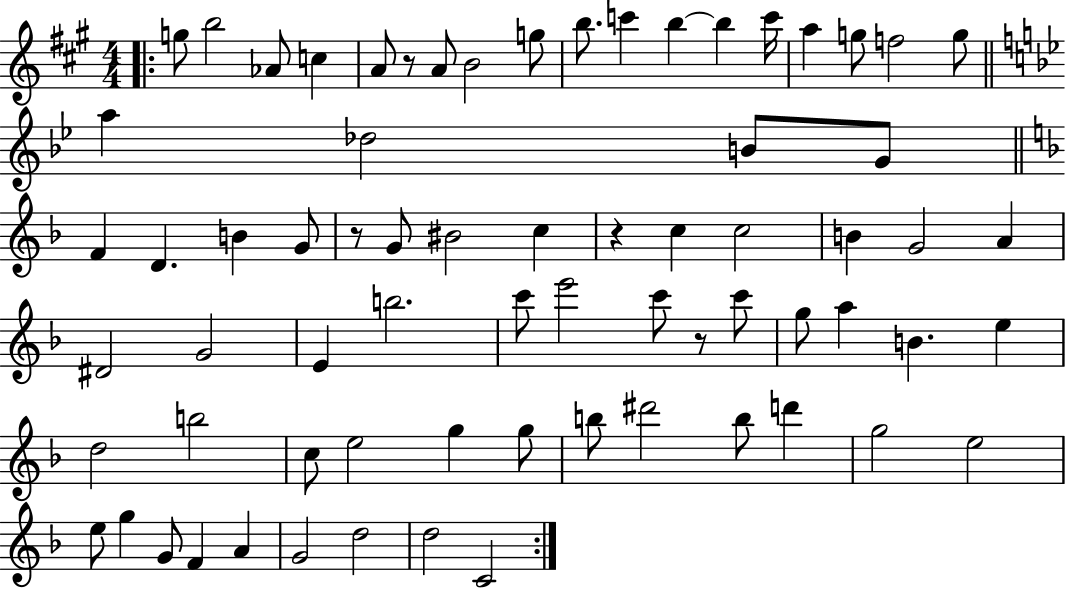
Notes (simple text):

G5/e B5/h Ab4/e C5/q A4/e R/e A4/e B4/h G5/e B5/e. C6/q B5/q B5/q C6/s A5/q G5/e F5/h G5/e A5/q Db5/h B4/e G4/e F4/q D4/q. B4/q G4/e R/e G4/e B#4/h C5/q R/q C5/q C5/h B4/q G4/h A4/q D#4/h G4/h E4/q B5/h. C6/e E6/h C6/e R/e C6/e G5/e A5/q B4/q. E5/q D5/h B5/h C5/e E5/h G5/q G5/e B5/e D#6/h B5/e D6/q G5/h E5/h E5/e G5/q G4/e F4/q A4/q G4/h D5/h D5/h C4/h